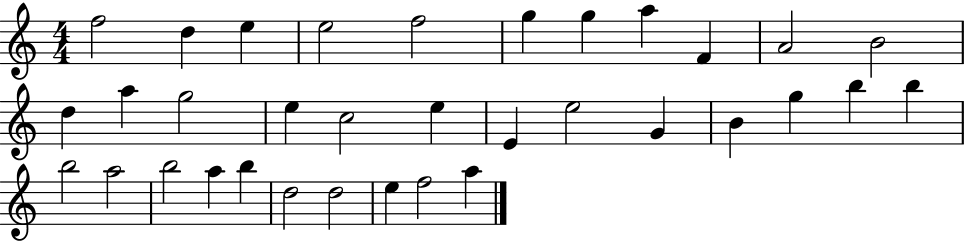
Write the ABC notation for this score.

X:1
T:
M:4/4
L:1/8
K:C
f4 d2 e2 | e4 f4 | g2 g2 a2 F2 | A4 B4 |
d2 a2 g4 | e2 c4 e2 | E2 e4 G2 | B2 g2 b2 b2 |
b4 a4 | b4 a2 b2 | d4 d4 | e2 f4 a2 |]